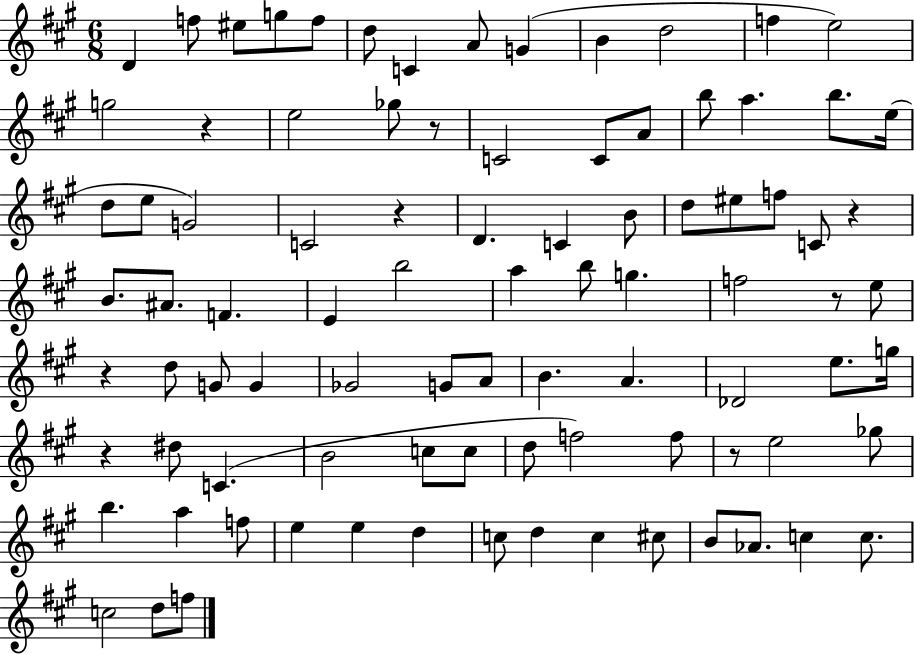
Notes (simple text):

D4/q F5/e E#5/e G5/e F5/e D5/e C4/q A4/e G4/q B4/q D5/h F5/q E5/h G5/h R/q E5/h Gb5/e R/e C4/h C4/e A4/e B5/e A5/q. B5/e. E5/s D5/e E5/e G4/h C4/h R/q D4/q. C4/q B4/e D5/e E#5/e F5/e C4/e R/q B4/e. A#4/e. F4/q. E4/q B5/h A5/q B5/e G5/q. F5/h R/e E5/e R/q D5/e G4/e G4/q Gb4/h G4/e A4/e B4/q. A4/q. Db4/h E5/e. G5/s R/q D#5/e C4/q. B4/h C5/e C5/e D5/e F5/h F5/e R/e E5/h Gb5/e B5/q. A5/q F5/e E5/q E5/q D5/q C5/e D5/q C5/q C#5/e B4/e Ab4/e. C5/q C5/e. C5/h D5/e F5/e